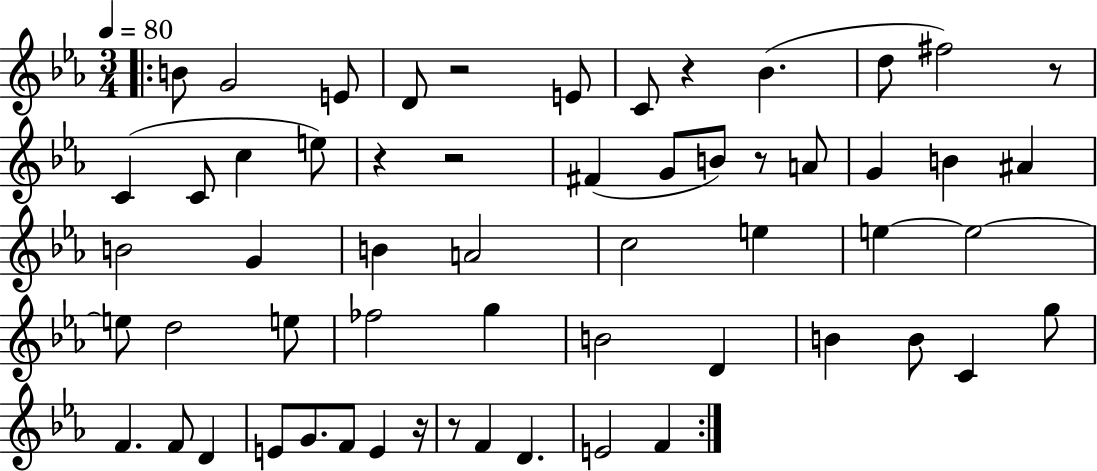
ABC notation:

X:1
T:
M:3/4
L:1/8
Q:1/4=80
K:Eb
|: =B G4 =E | D z4 =E | C z2 (B3 | d ^f4) z |
(C2 C c2 =e) | z2 z4 | (^F2 G =B) z =A | G2 =B2 ^A2 |
=B4 G2 | =B2 =A4 | c4 =e2 | =e2- =e4- |
=e d4 =e | _f4 g2 | =B4 D2 | =B2 =B C2 g |
F3 F D2 | =E G3/2 F =E2 z/2 | z F2 D3 | =E4 F2 :|